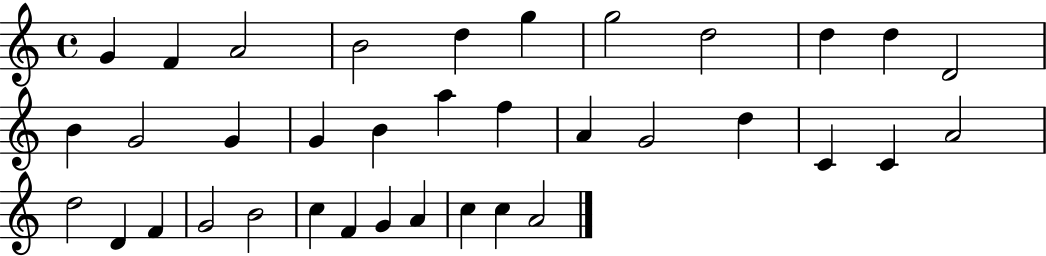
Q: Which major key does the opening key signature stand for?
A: C major